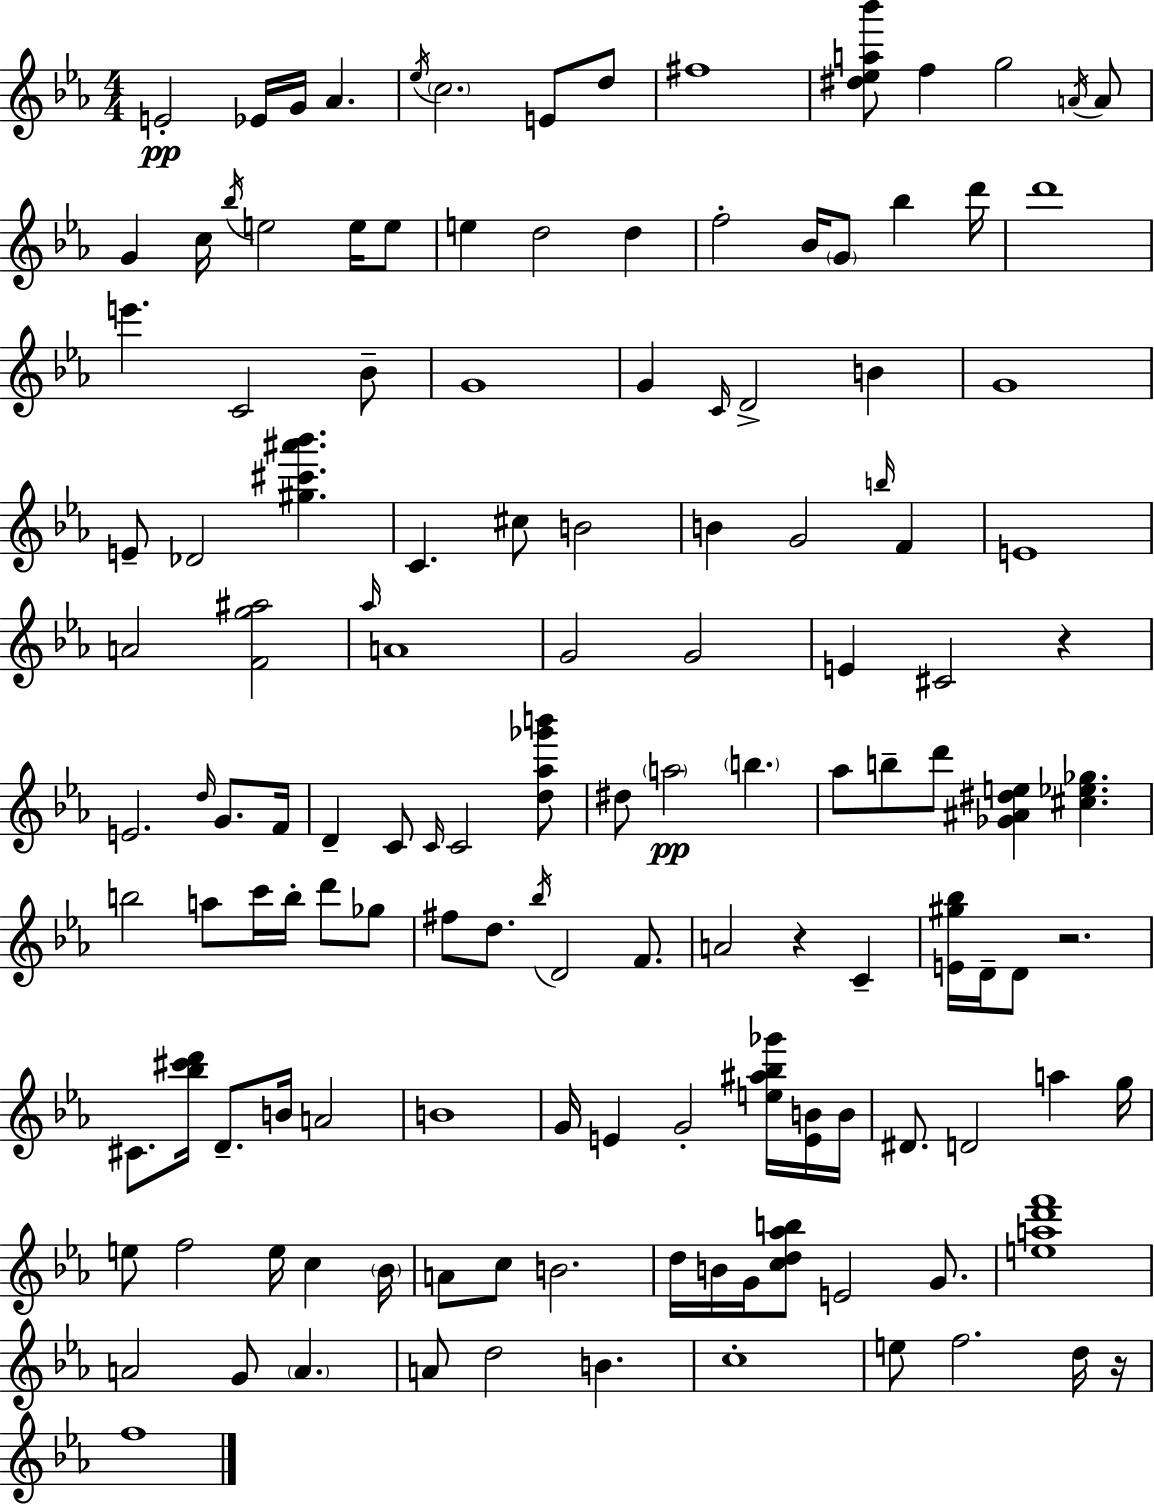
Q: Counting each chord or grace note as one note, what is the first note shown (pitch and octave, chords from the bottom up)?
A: E4